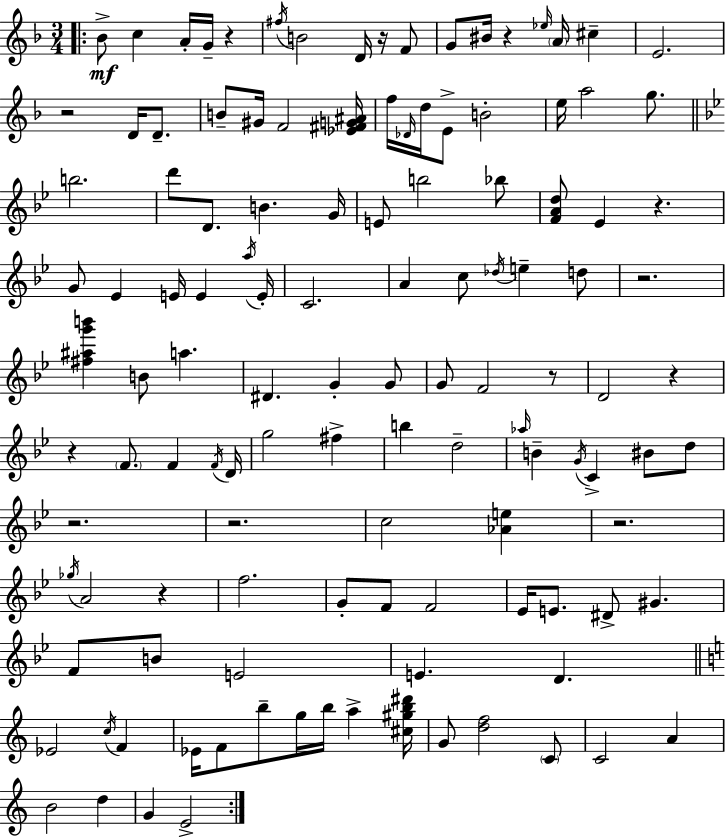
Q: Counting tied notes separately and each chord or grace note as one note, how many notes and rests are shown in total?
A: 122